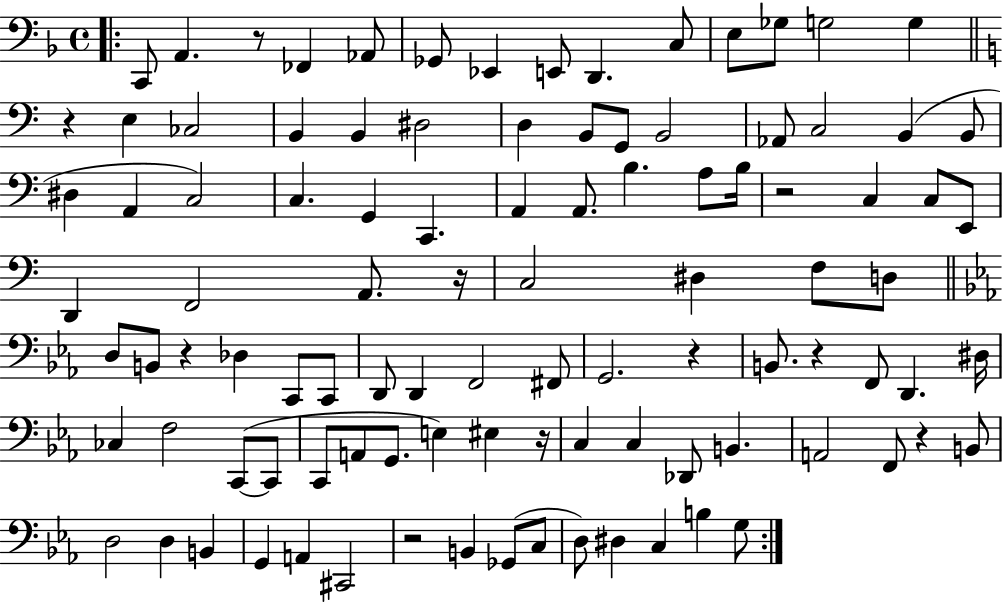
C2/e A2/q. R/e Fb2/q Ab2/e Gb2/e Eb2/q E2/e D2/q. C3/e E3/e Gb3/e G3/h G3/q R/q E3/q Cb3/h B2/q B2/q D#3/h D3/q B2/e G2/e B2/h Ab2/e C3/h B2/q B2/e D#3/q A2/q C3/h C3/q. G2/q C2/q. A2/q A2/e. B3/q. A3/e B3/s R/h C3/q C3/e E2/e D2/q F2/h A2/e. R/s C3/h D#3/q F3/e D3/e D3/e B2/e R/q Db3/q C2/e C2/e D2/e D2/q F2/h F#2/e G2/h. R/q B2/e. R/q F2/e D2/q. D#3/s Cb3/q F3/h C2/e C2/e C2/e A2/e G2/e. E3/q E#3/q R/s C3/q C3/q Db2/e B2/q. A2/h F2/e R/q B2/e D3/h D3/q B2/q G2/q A2/q C#2/h R/h B2/q Gb2/e C3/e D3/e D#3/q C3/q B3/q G3/e